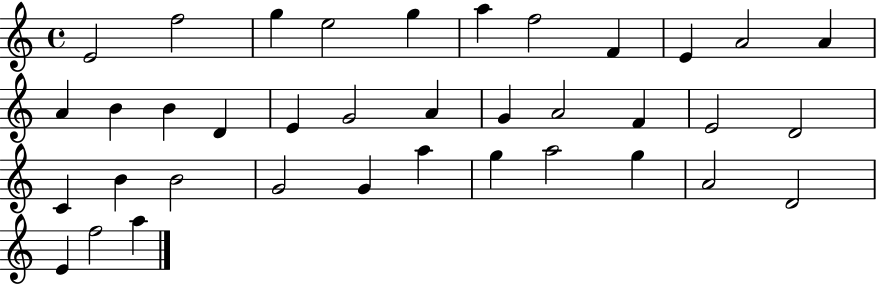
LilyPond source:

{
  \clef treble
  \time 4/4
  \defaultTimeSignature
  \key c \major
  e'2 f''2 | g''4 e''2 g''4 | a''4 f''2 f'4 | e'4 a'2 a'4 | \break a'4 b'4 b'4 d'4 | e'4 g'2 a'4 | g'4 a'2 f'4 | e'2 d'2 | \break c'4 b'4 b'2 | g'2 g'4 a''4 | g''4 a''2 g''4 | a'2 d'2 | \break e'4 f''2 a''4 | \bar "|."
}